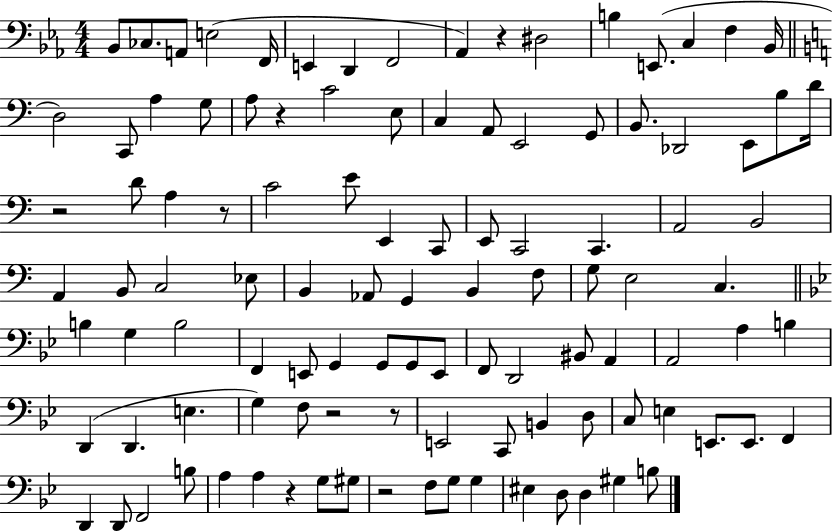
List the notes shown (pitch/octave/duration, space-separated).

Bb2/e Cb3/e. A2/e E3/h F2/s E2/q D2/q F2/h Ab2/q R/q D#3/h B3/q E2/e. C3/q F3/q Bb2/s D3/h C2/e A3/q G3/e A3/e R/q C4/h E3/e C3/q A2/e E2/h G2/e B2/e. Db2/h E2/e B3/e D4/s R/h D4/e A3/q R/e C4/h E4/e E2/q C2/e E2/e C2/h C2/q. A2/h B2/h A2/q B2/e C3/h Eb3/e B2/q Ab2/e G2/q B2/q F3/e G3/e E3/h C3/q. B3/q G3/q B3/h F2/q E2/e G2/q G2/e G2/e E2/e F2/e D2/h B#2/e A2/q A2/h A3/q B3/q D2/q D2/q. E3/q. G3/q F3/e R/h R/e E2/h C2/e B2/q D3/e C3/e E3/q E2/e. E2/e. F2/q D2/q D2/e F2/h B3/e A3/q A3/q R/q G3/e G#3/e R/h F3/e G3/e G3/q E#3/q D3/e D3/q G#3/q B3/e